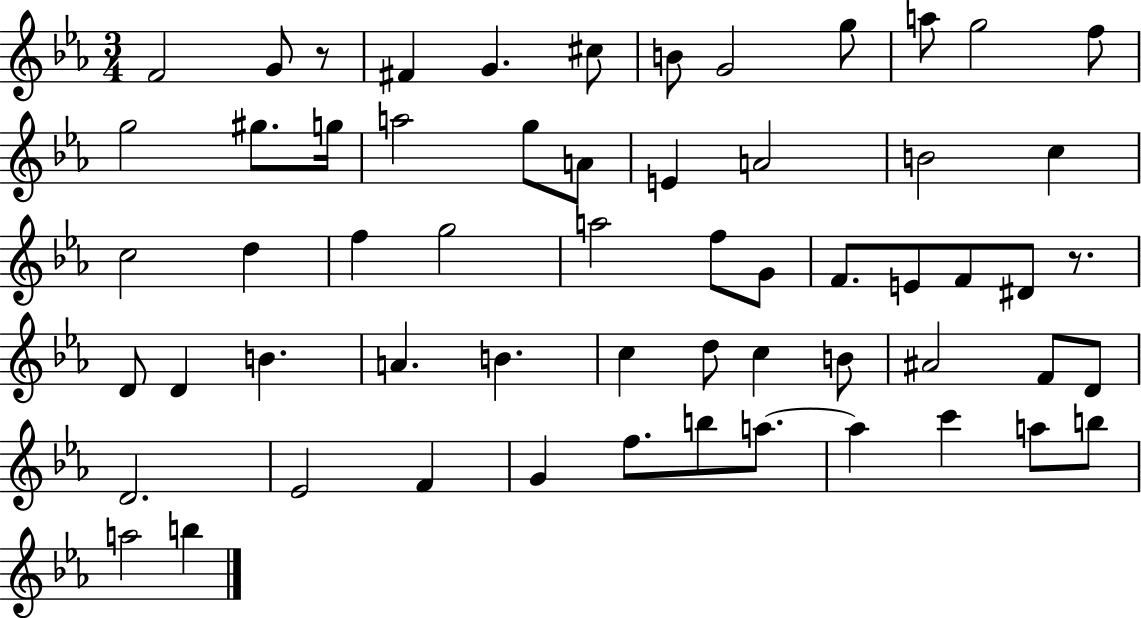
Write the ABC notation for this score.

X:1
T:
M:3/4
L:1/8
K:Eb
F4 G z | ^F2 G3 ^c | =B G4 g | =a g4 f |
g4 ^g3/2 =g/2 | =a4 g =A | =E2 =A4 | =B4 c2 |
c4 d2 | f2 g4 | =a4 f G | F3/2 =E F ^D z3/2 |
D D2 =B3 | =A3 =B3 | c2 d c2 =B | ^A4 F D |
D6 | E4 F2 | G2 f3/2 =b =a3/2- | =a2 c'2 =a =b |
=a4 =b2 |]